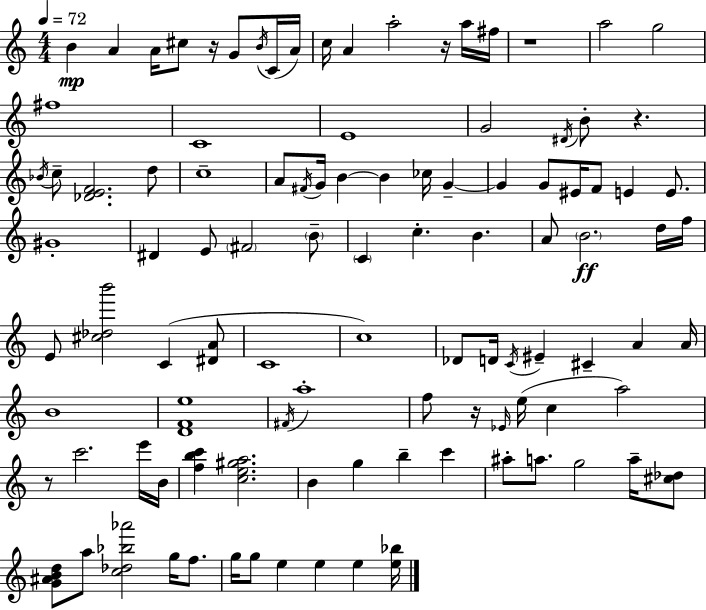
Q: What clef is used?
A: treble